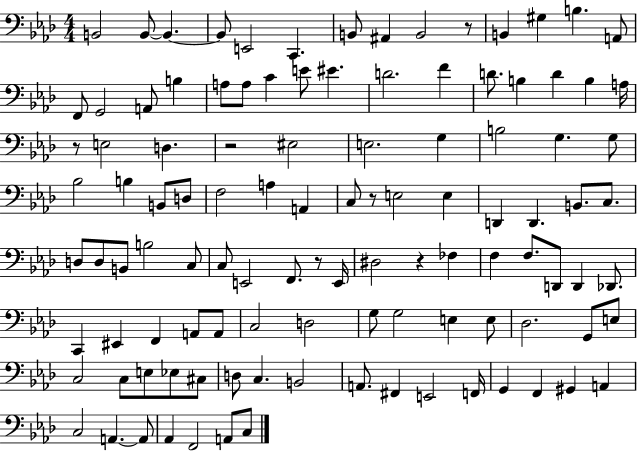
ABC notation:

X:1
T:
M:4/4
L:1/8
K:Ab clef=bass
=B,,4 =B,,- =B,,3- | =B,, =E,,4 C,,3 | =B,, ^A,,2 =B,,4 z | =B,,2 ^G,2 =B,3 =A,, |
F,, G,,4 =A,, =B,2 | =A, =A, C2 =E ^E3 | =D6 F2 | =D3/2 =B,2 =D2 =B,2 =A,/2 |
z =E,4 =D,3 | z4 ^E,4 | =E,6 G,2 | =B,4 G,3 G, |
B,4 =B,2 =B,, =D, | F,4 =A,2 =A,,2 | C, z =E,4 =E,2 | =D,,2 =D,,3 =B,,3/2 C,3/2 |
=D, =D, =B,, =B,4 C, | C, =E,,4 F,,3/2 z =E,,/2 | ^D,4 z2 _F,2 | F,2 F,3/2 =D,, =D,,2 _D,,3/2 |
C,,2 ^E,,2 F,,2 =A,, =A,, | C,4 =D,4 | G, G,4 =E,2 =E, | D,6 G,, =E, |
C,4 C, =E, _E, ^C, | =D, C,3 =B,,4 | =A,,3/2 ^F,,2 =E,,4 =F,,/2 | G,,2 F,,2 ^G,,2 =A,,2 |
C,4 =A,,3- =A,, | A,,2 F,,4 =A,, C, |]